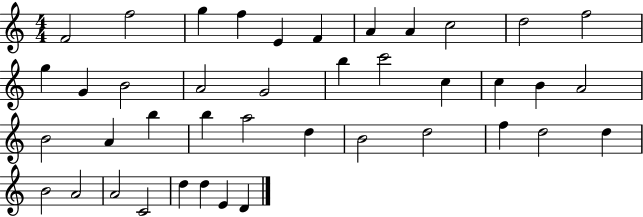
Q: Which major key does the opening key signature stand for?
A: C major